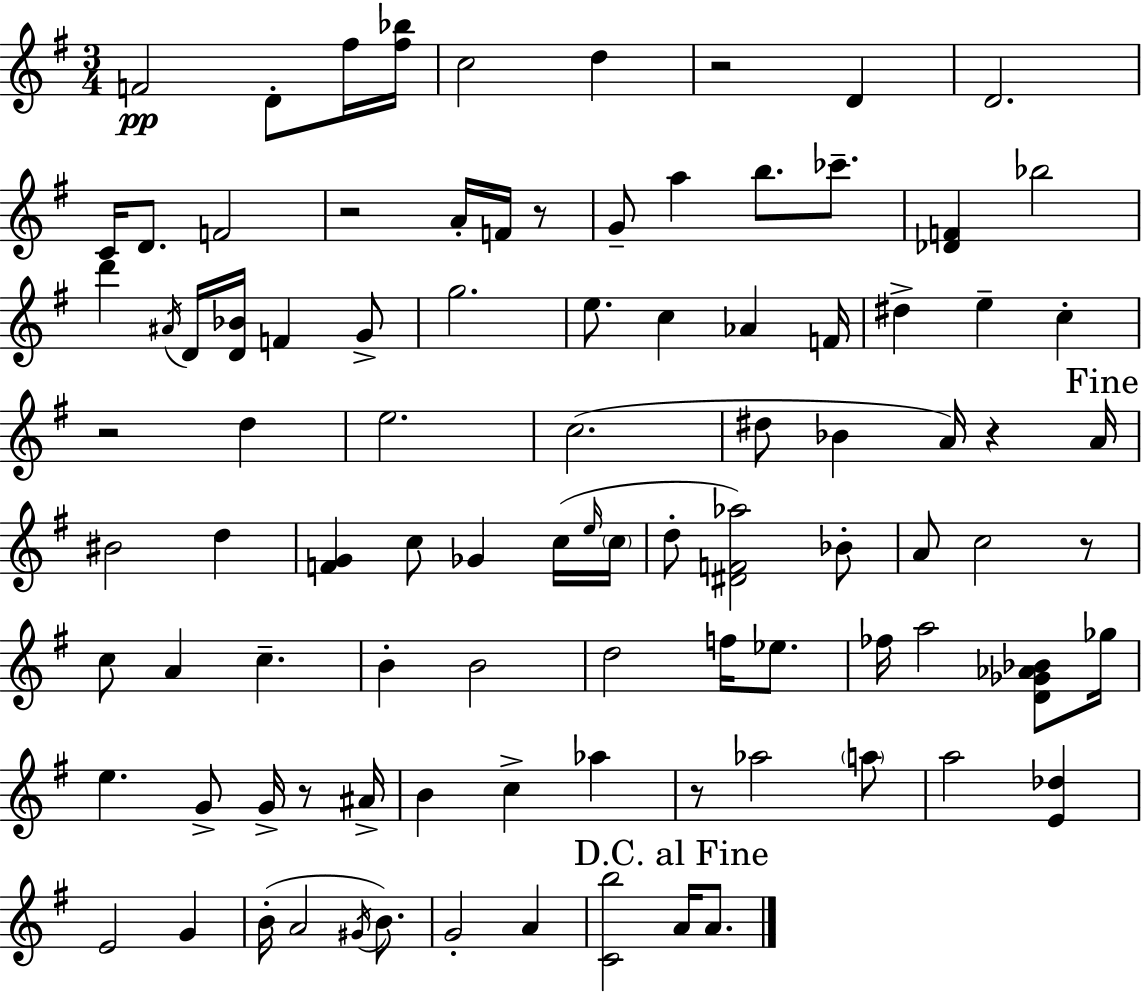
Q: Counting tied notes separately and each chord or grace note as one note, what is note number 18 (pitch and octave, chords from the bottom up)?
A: [Db4,F4]